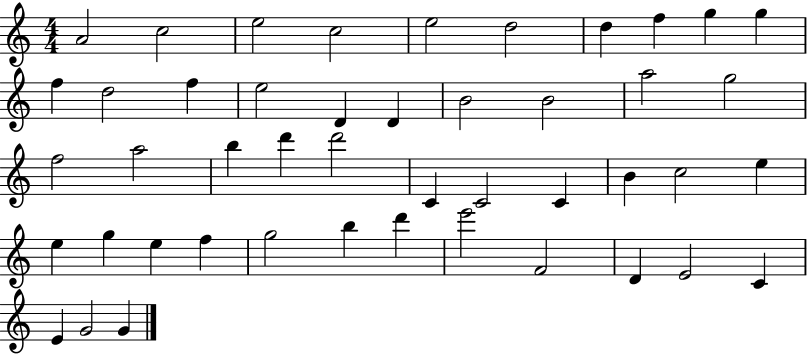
{
  \clef treble
  \numericTimeSignature
  \time 4/4
  \key c \major
  a'2 c''2 | e''2 c''2 | e''2 d''2 | d''4 f''4 g''4 g''4 | \break f''4 d''2 f''4 | e''2 d'4 d'4 | b'2 b'2 | a''2 g''2 | \break f''2 a''2 | b''4 d'''4 d'''2 | c'4 c'2 c'4 | b'4 c''2 e''4 | \break e''4 g''4 e''4 f''4 | g''2 b''4 d'''4 | e'''2 f'2 | d'4 e'2 c'4 | \break e'4 g'2 g'4 | \bar "|."
}